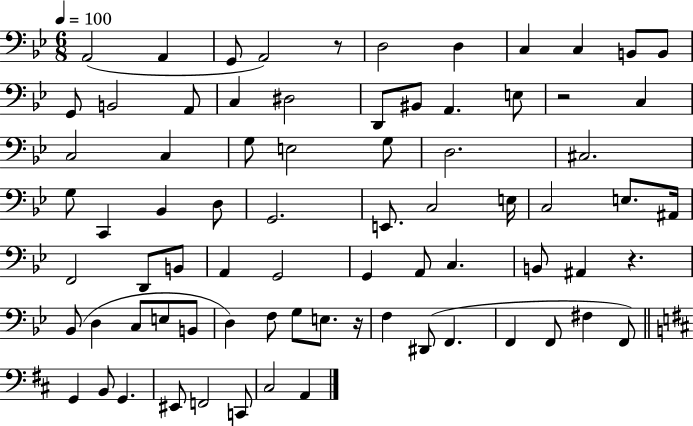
A2/h A2/q G2/e A2/h R/e D3/h D3/q C3/q C3/q B2/e B2/e G2/e B2/h A2/e C3/q D#3/h D2/e B#2/e A2/q. E3/e R/h C3/q C3/h C3/q G3/e E3/h G3/e D3/h. C#3/h. G3/e C2/q Bb2/q D3/e G2/h. E2/e. C3/h E3/s C3/h E3/e. A#2/s F2/h D2/e B2/e A2/q G2/h G2/q A2/e C3/q. B2/e A#2/q R/q. Bb2/e D3/q C3/e E3/e B2/e D3/q F3/e G3/e E3/e. R/s F3/q D#2/e F2/q. F2/q F2/e F#3/q F2/e G2/q B2/e G2/q. E#2/e F2/h C2/e C#3/h A2/q